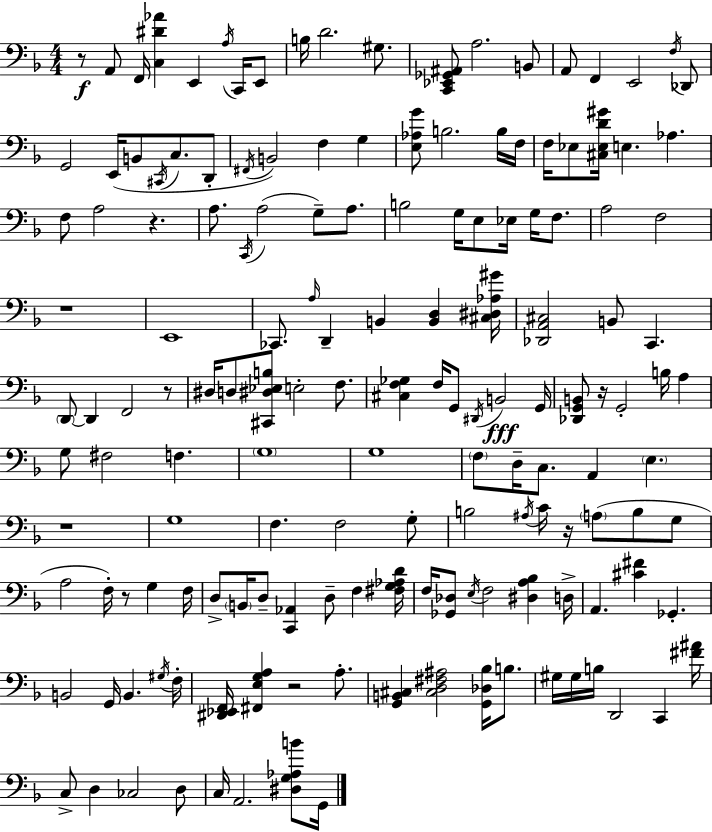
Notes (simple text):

R/e A2/e F2/s [C3,D#4,Ab4]/q E2/q {A3/s} C2/s E2/e B3/s D4/h. G#3/e. [C2,Eb2,Gb2,A#2]/e A3/h. B2/e A2/e F2/q E2/h {F3/s} Db2/e G2/h E2/s B2/e {C#2/s} C3/e. D2/e {F#2/s} B2/h F3/q G3/q [E3,Ab3,G4]/e B3/h. B3/s F3/s F3/s Eb3/e [C#3,Eb3,D4,G#4]/s E3/q. Ab3/q. F3/e A3/h R/q. A3/e. {C2/s} A3/h G3/e A3/e. B3/h G3/s E3/e Eb3/s G3/s F3/e. A3/h F3/h R/w E2/w Cb2/e. {A3/s} D2/q B2/q [B2,D3]/q [C#3,D#3,Ab3,G#4]/s [Db2,A2,C#3]/h B2/e C2/q. D2/e D2/q F2/h R/e D#3/s D3/e [C#2,D#3,Eb3,B3]/e E3/h F3/e. [C#3,F3,Gb3]/q F3/s G2/e {D#2/s} B2/h G2/s [Db2,G2,B2]/e R/s G2/h B3/s A3/q G3/e F#3/h F3/q. G3/w G3/w F3/e D3/s C3/e. A2/q E3/q. R/w G3/w F3/q. F3/h G3/e B3/h {A#3/s} C4/s R/s A3/e B3/e G3/e A3/h F3/s R/e G3/q F3/s D3/e B2/s D3/e [C2,Ab2]/q D3/e F3/q [F#3,G3,Ab3,D4]/s F3/s [Gb2,Db3]/e {E3/s} F3/h [D#3,A3,Bb3]/q D3/s A2/q. [C#4,F#4]/q Gb2/q. B2/h G2/s B2/q. {G#3/s} F3/s [D#2,Eb2,F2]/s [F#2,E3,G3,A3]/q R/h A3/e. [G2,B2,C#3]/q [C#3,D3,F#3,A#3]/h [G2,Db3,Bb3]/s B3/e. G#3/s G#3/s B3/s D2/h C2/q [F#4,A#4]/s C3/e D3/q Cb3/h D3/e C3/s A2/h. [D#3,G3,Ab3,B4]/e G2/s